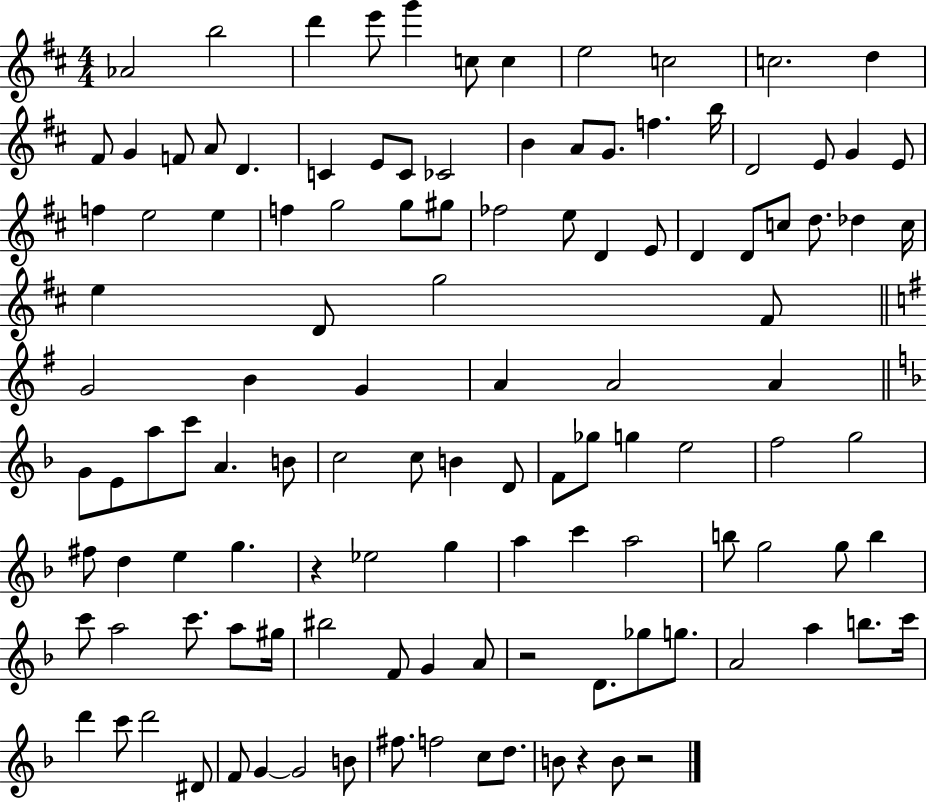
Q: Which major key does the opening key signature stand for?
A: D major